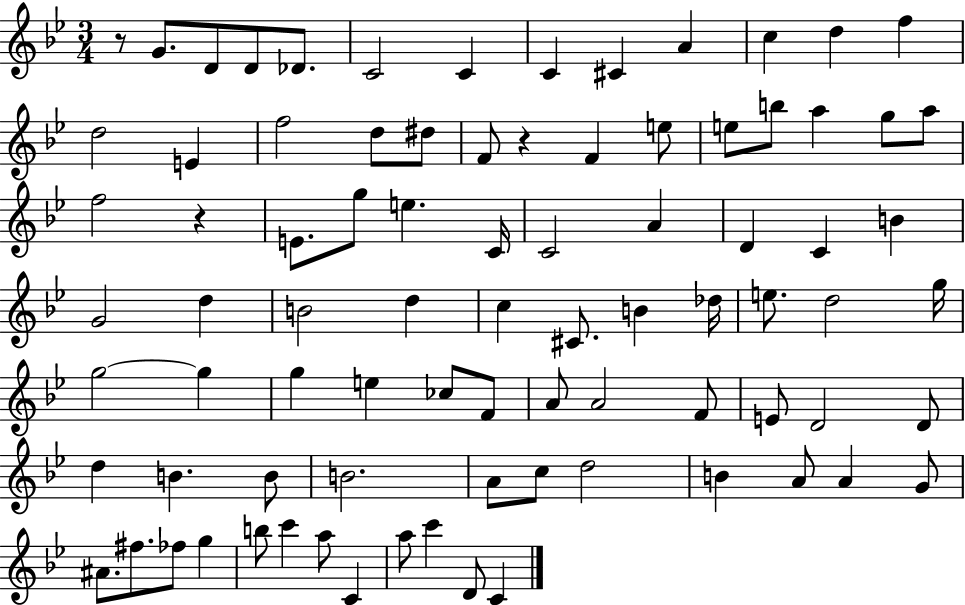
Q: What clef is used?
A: treble